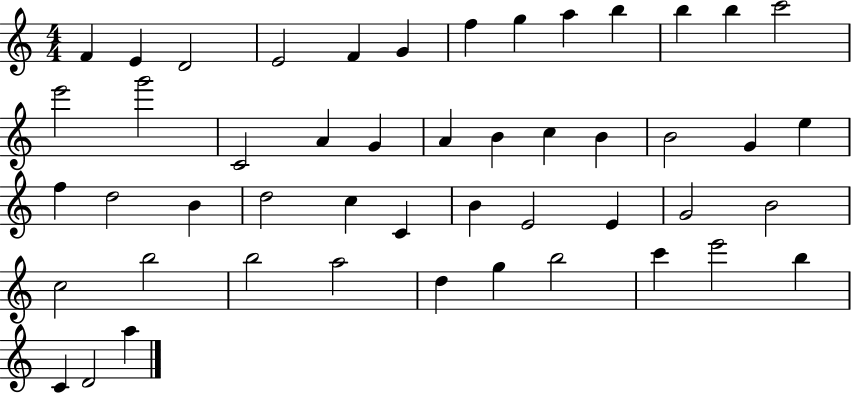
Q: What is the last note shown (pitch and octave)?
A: A5